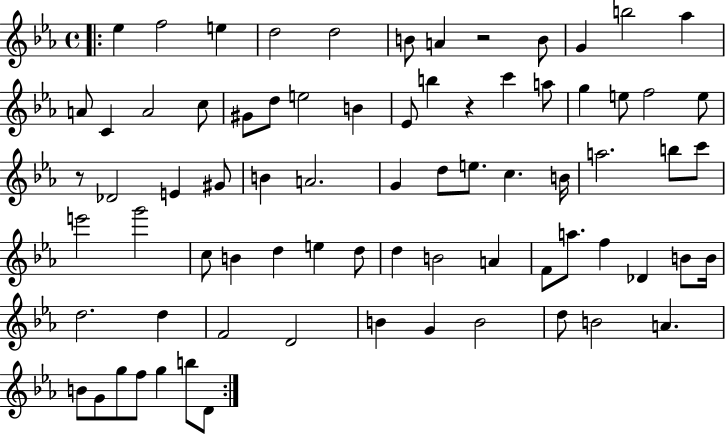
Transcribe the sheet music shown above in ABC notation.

X:1
T:
M:C
L:1/8
K:Eb
|: e2 f4 =e2 | d4 d4 | =B =A2 z4 =B | G2 =b4 a2 |
=A C2 =A4 c | ^G d =e4 =B2 | E =b2 z2 c'2 =a | g2 =e f4 =e |
z _D4 =E2 ^G | =B2 =A6 | G2 d =e3/2 c3 =B/2 | =a6 =b c' |
=e'4 g'4 | c =B2 d2 =e2 d | d2 =B4 =A2 | F =a3/2 f2 _D2 =B =B/2 |
d6 d2 | F4 D4 | =B2 G2 =B4 | d =B4 =A3 |
=B G g f g2 =b D :|